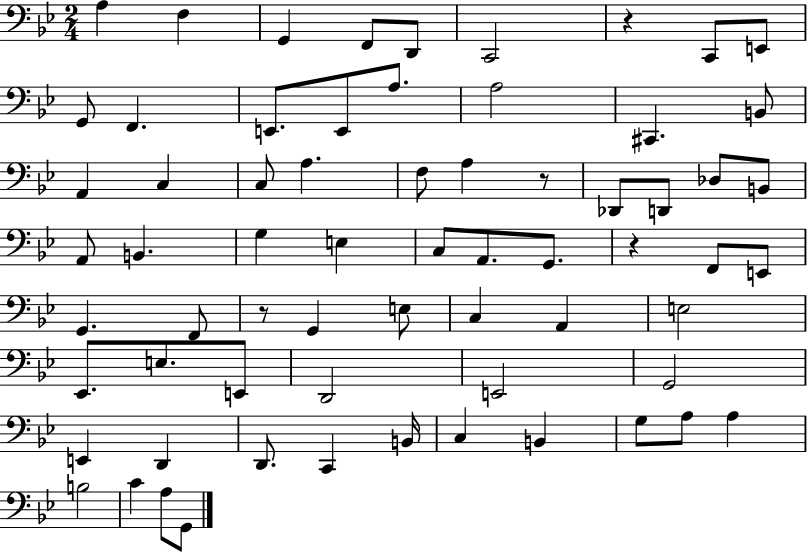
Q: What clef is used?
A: bass